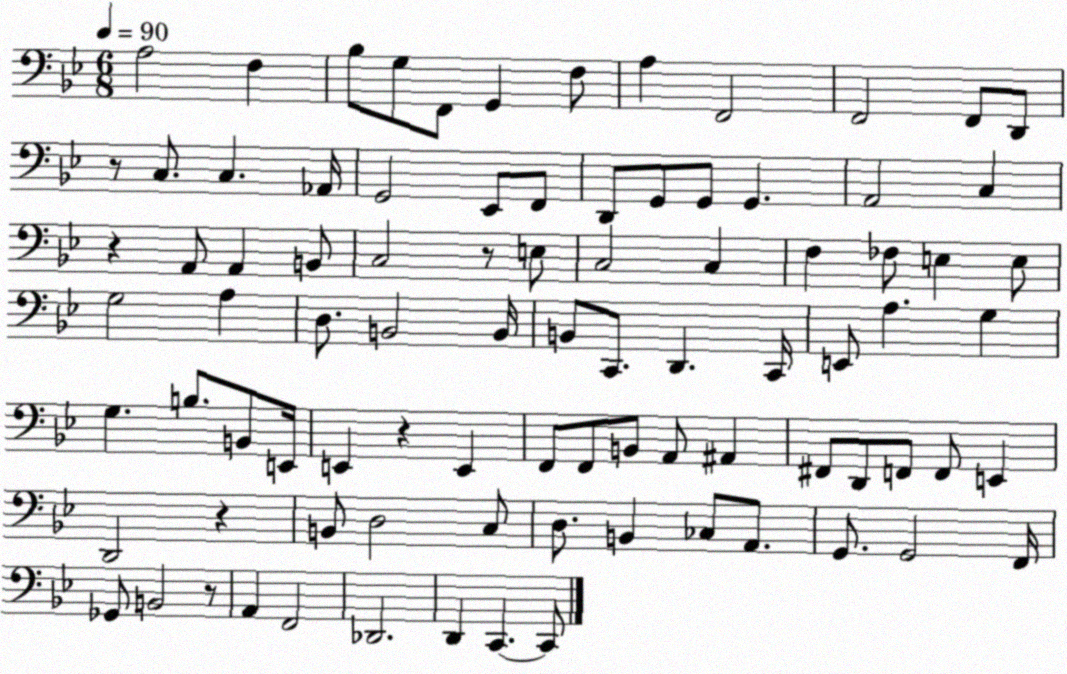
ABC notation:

X:1
T:
M:6/8
L:1/8
Q:1/4=90
K:Bb clef=bass
A,4 F,2 | B, G, F,, G,,2 F, | A,2 F,,4 | F,,4 F,, D,, |
z C,3/2 C,3 _A,,/2 | G,,4 E,, F,, | D,, G,, G,, G,,3 | A,,4 C,2 |
z2 A,, A,,2 =B,, | C,4 z =E, | C,4 C,2 | F,2 _F, =E,2 =E, |
G,4 A,2 | D,3/2 =B,,4 =B,,/2 | =B,, C,,3/2 D,,3 C,,/2 | =E,, A,3 G,2 |
G,3 =B,3/2 =B,, =E,,/2 | =E,,2 z2 =E,,2 | F,, F,, =B,, A,, ^A,,2 | ^F,, D,, =F,, =F,, =E,,2 |
D,,4 z2 | =B,, D,4 C, | D,3/2 =B,,2 _C, A,,3/2 | G,,3/2 G,,4 F,,/2 |
_G,, =B,,4 z | A,,2 F,,4 | _D,,6 | D,,2 C,,3- C,, |]